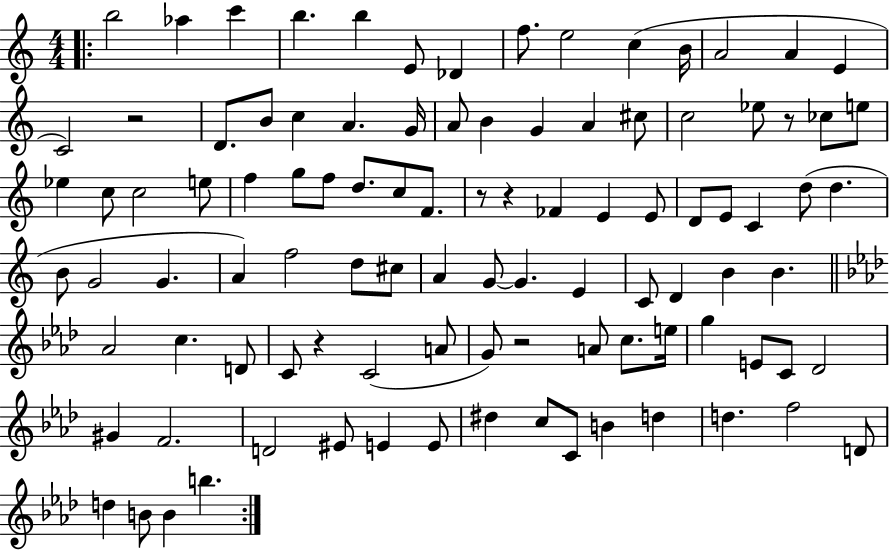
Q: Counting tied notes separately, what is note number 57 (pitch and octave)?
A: G4